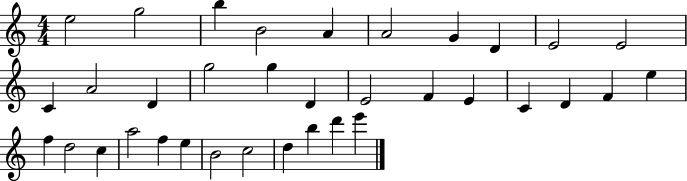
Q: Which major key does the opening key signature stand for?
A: C major